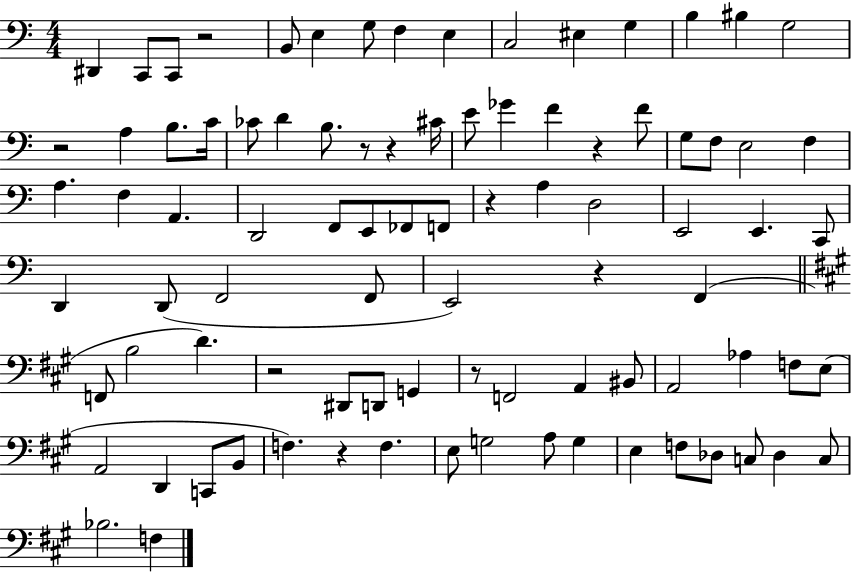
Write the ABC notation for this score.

X:1
T:
M:4/4
L:1/8
K:C clef=bass
^D,,2 C,, C,, z4 | B,, E,2 G, F,2 E,2 | C,4 ^E,2 G,2 | B,2 ^B,2 G,4 |
z4 A,2 B,3/2 C/2 | _C D2 B,3/2 z z2 ^C/2 | E _G2 F2 z2 F | G, F, E,4 F,2 |
A,3 F,2 A,,3 | D,,4 F,, E,, _F,, =F,, | z2 A,2 D,4 | E,,4 E,,3 C,, |
D,,2 (D,, F,,4 F,, | E,,4) z2 (F,,2 ||
K:A clef=bass
=F,, B,4 D3) | z4 ^D,, =D,, =G,,2 | z =F,,4 A,,2 ^B,, | A,,4 _A,2 =F, (E, |
A,,4 D,,2 =C,, B,, | =F,3) z2 =F,3 | E, =G,4 A, =G,2 | E,2 =F, _D, =C, _D,2 =C, |
_B,6 =F,2 |]